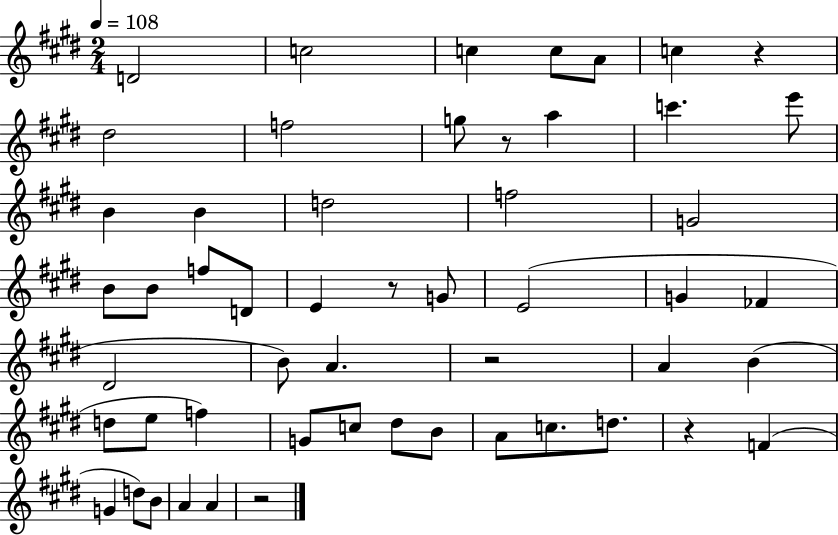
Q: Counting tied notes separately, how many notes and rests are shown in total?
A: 53